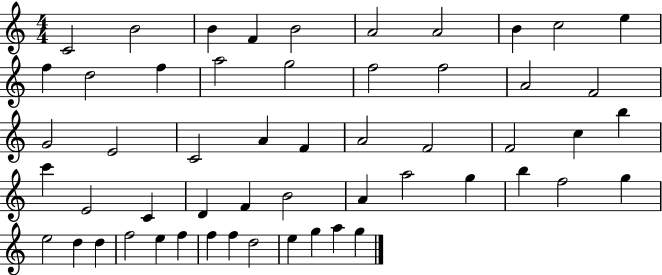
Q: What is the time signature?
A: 4/4